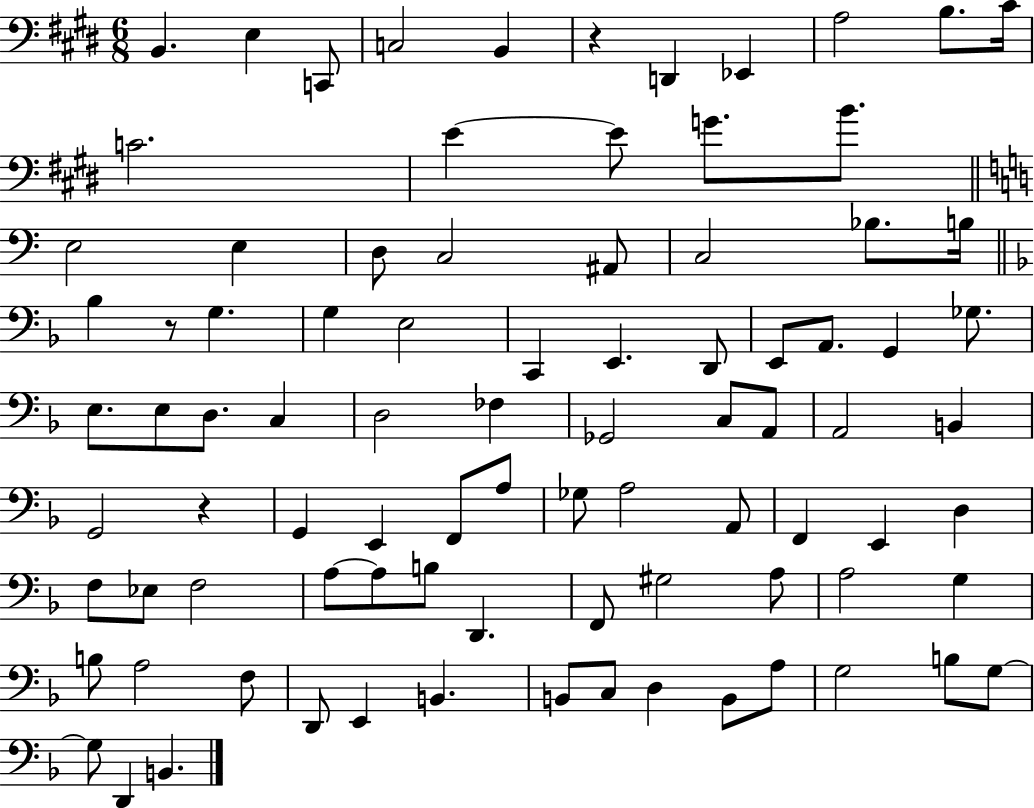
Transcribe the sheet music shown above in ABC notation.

X:1
T:
M:6/8
L:1/8
K:E clef=bass
B,,3 E,2 =C,, | =C,4 B,,2 | z2 =D,,2 _E,,2 | A,4 B,3/2 C/2 |
=C6 | E2- E =G3/2 B3/2 ||
K:Am clef=bass
E,4 E,2 | D, C,4 ^A,, | C,4 _B,3/2 =B,/2 ||
K:F clef=bass
B,2 z G,3 | G,2 E,4 | C,,2 E,,3 D,, | E,, A,,3/2 G,,2 _G,3/2 |
E,3/2 E, D,3/2 C,2 | D,4 _F,2 | _G,,4 C, A,, | A,,4 =B,,2 |
G,,4 z2 | G,,2 E,,2 F,, A, | _G, A,4 A,, | F,,2 E,,2 D,2 |
F, _E, F,4 | A,- A, =B, D,,3 | F,, ^G,4 A, | A,4 G,2 |
=B, A,4 F, | D,, E,,2 =B,,3 | =B,, C, D,2 =B,, A, | G,4 =B, G,- |
G, D,,2 =B,,3 |]